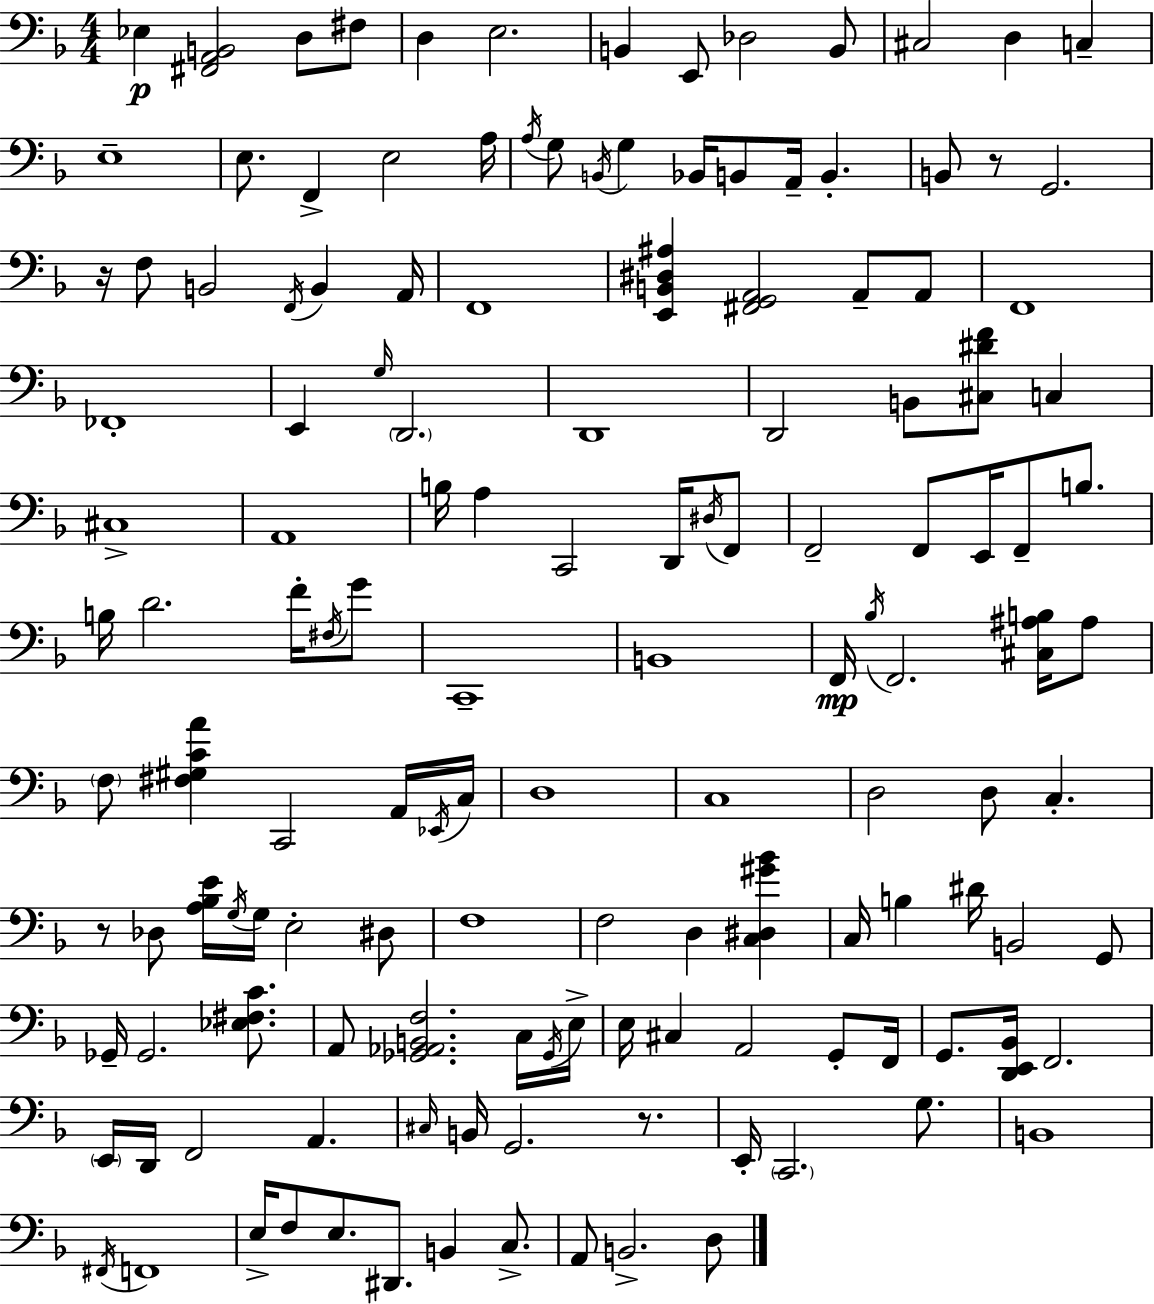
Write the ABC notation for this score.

X:1
T:
M:4/4
L:1/8
K:F clef=bass
!p!_E,2 [^F,,A,,=B,,]4 D, ^F, | D,2 E,6 | =B,,2 E,, _D,4 =B,, | ^C,4 D,2 !tenuto!=C,2 |
!tenuto!E,8 | E,3/2 !accent!F,,2 E,4 A,/2 | {/A,/2} G, {/=B,,/2} G,2 _B,,/2 =B,, !tenuto!A,,/2 .=B,,3 | =B,, z G,,6 |
z/2 F, =B,,4 {/F,,/2} =B,,2 A,,/2 | F,,8 | [E,,=B,,^D,^A,]2 [^F,,G,,=A,,]4 !tenuto!=A,, =A,, | F,,8 |
._F,,8 | E,,2 {G,/2} D,,6 | D,,8 | D,,4 =B,, [^C,^DF] =C,2 |
!accent!^C,8 | A,,8 | =B,/2 A,2 C,,4 D,,/2 {/^D,/2} F,, | !tenuto!F,,4 F,, E,,/2 !tenuto!F,, =B,3/2 |
=B,/2 D6 .F/2 {/^F,/2} G | !tenuto!C,,8 | =B,,8 | !mp!F,,/2 {/B,/2} F,,6 [^C,^A,=B,]/2 ^A, |
F, [^F,^G,CA]2 C,,4 A,,/2 {/_E,,/2} C,/2 | D,8 | C,8 | D,4 D, .C,3 |
z _D, [A,B,E]/2 {/G,/2} G,/2 .E,4 ^D, | F,8 | F,4 D,2 [C,^D,^GB]2 | C,/2 =B,2 ^D/2 =B,,4 G,, |
!tenuto!_G,,/2 _G,,6 [_E,^F,C]3/2 | A,, [_G,,_A,,=B,,F,]6 C,/2 {/_G,,/2} !accent!E,/2 | E,/2 ^C,2 A,,4 .G,, F,,/2 | G,,3/2 [D,,E,,B,,]/2 F,,6 |
E,,/2 D,,/2 F,,4 A,,3 | {^C,/2} =B,,/2 G,,6 z3/2 | .E,,/2 C,,6 G,3/2 | =B,,8 |
{/^F,,/2} =F,,8 | !accent!E,/2 F, E,3/2 ^D,,3/2 =B,,2 !accent!C,3/2 | A,, !accent!=B,,6 D, |]